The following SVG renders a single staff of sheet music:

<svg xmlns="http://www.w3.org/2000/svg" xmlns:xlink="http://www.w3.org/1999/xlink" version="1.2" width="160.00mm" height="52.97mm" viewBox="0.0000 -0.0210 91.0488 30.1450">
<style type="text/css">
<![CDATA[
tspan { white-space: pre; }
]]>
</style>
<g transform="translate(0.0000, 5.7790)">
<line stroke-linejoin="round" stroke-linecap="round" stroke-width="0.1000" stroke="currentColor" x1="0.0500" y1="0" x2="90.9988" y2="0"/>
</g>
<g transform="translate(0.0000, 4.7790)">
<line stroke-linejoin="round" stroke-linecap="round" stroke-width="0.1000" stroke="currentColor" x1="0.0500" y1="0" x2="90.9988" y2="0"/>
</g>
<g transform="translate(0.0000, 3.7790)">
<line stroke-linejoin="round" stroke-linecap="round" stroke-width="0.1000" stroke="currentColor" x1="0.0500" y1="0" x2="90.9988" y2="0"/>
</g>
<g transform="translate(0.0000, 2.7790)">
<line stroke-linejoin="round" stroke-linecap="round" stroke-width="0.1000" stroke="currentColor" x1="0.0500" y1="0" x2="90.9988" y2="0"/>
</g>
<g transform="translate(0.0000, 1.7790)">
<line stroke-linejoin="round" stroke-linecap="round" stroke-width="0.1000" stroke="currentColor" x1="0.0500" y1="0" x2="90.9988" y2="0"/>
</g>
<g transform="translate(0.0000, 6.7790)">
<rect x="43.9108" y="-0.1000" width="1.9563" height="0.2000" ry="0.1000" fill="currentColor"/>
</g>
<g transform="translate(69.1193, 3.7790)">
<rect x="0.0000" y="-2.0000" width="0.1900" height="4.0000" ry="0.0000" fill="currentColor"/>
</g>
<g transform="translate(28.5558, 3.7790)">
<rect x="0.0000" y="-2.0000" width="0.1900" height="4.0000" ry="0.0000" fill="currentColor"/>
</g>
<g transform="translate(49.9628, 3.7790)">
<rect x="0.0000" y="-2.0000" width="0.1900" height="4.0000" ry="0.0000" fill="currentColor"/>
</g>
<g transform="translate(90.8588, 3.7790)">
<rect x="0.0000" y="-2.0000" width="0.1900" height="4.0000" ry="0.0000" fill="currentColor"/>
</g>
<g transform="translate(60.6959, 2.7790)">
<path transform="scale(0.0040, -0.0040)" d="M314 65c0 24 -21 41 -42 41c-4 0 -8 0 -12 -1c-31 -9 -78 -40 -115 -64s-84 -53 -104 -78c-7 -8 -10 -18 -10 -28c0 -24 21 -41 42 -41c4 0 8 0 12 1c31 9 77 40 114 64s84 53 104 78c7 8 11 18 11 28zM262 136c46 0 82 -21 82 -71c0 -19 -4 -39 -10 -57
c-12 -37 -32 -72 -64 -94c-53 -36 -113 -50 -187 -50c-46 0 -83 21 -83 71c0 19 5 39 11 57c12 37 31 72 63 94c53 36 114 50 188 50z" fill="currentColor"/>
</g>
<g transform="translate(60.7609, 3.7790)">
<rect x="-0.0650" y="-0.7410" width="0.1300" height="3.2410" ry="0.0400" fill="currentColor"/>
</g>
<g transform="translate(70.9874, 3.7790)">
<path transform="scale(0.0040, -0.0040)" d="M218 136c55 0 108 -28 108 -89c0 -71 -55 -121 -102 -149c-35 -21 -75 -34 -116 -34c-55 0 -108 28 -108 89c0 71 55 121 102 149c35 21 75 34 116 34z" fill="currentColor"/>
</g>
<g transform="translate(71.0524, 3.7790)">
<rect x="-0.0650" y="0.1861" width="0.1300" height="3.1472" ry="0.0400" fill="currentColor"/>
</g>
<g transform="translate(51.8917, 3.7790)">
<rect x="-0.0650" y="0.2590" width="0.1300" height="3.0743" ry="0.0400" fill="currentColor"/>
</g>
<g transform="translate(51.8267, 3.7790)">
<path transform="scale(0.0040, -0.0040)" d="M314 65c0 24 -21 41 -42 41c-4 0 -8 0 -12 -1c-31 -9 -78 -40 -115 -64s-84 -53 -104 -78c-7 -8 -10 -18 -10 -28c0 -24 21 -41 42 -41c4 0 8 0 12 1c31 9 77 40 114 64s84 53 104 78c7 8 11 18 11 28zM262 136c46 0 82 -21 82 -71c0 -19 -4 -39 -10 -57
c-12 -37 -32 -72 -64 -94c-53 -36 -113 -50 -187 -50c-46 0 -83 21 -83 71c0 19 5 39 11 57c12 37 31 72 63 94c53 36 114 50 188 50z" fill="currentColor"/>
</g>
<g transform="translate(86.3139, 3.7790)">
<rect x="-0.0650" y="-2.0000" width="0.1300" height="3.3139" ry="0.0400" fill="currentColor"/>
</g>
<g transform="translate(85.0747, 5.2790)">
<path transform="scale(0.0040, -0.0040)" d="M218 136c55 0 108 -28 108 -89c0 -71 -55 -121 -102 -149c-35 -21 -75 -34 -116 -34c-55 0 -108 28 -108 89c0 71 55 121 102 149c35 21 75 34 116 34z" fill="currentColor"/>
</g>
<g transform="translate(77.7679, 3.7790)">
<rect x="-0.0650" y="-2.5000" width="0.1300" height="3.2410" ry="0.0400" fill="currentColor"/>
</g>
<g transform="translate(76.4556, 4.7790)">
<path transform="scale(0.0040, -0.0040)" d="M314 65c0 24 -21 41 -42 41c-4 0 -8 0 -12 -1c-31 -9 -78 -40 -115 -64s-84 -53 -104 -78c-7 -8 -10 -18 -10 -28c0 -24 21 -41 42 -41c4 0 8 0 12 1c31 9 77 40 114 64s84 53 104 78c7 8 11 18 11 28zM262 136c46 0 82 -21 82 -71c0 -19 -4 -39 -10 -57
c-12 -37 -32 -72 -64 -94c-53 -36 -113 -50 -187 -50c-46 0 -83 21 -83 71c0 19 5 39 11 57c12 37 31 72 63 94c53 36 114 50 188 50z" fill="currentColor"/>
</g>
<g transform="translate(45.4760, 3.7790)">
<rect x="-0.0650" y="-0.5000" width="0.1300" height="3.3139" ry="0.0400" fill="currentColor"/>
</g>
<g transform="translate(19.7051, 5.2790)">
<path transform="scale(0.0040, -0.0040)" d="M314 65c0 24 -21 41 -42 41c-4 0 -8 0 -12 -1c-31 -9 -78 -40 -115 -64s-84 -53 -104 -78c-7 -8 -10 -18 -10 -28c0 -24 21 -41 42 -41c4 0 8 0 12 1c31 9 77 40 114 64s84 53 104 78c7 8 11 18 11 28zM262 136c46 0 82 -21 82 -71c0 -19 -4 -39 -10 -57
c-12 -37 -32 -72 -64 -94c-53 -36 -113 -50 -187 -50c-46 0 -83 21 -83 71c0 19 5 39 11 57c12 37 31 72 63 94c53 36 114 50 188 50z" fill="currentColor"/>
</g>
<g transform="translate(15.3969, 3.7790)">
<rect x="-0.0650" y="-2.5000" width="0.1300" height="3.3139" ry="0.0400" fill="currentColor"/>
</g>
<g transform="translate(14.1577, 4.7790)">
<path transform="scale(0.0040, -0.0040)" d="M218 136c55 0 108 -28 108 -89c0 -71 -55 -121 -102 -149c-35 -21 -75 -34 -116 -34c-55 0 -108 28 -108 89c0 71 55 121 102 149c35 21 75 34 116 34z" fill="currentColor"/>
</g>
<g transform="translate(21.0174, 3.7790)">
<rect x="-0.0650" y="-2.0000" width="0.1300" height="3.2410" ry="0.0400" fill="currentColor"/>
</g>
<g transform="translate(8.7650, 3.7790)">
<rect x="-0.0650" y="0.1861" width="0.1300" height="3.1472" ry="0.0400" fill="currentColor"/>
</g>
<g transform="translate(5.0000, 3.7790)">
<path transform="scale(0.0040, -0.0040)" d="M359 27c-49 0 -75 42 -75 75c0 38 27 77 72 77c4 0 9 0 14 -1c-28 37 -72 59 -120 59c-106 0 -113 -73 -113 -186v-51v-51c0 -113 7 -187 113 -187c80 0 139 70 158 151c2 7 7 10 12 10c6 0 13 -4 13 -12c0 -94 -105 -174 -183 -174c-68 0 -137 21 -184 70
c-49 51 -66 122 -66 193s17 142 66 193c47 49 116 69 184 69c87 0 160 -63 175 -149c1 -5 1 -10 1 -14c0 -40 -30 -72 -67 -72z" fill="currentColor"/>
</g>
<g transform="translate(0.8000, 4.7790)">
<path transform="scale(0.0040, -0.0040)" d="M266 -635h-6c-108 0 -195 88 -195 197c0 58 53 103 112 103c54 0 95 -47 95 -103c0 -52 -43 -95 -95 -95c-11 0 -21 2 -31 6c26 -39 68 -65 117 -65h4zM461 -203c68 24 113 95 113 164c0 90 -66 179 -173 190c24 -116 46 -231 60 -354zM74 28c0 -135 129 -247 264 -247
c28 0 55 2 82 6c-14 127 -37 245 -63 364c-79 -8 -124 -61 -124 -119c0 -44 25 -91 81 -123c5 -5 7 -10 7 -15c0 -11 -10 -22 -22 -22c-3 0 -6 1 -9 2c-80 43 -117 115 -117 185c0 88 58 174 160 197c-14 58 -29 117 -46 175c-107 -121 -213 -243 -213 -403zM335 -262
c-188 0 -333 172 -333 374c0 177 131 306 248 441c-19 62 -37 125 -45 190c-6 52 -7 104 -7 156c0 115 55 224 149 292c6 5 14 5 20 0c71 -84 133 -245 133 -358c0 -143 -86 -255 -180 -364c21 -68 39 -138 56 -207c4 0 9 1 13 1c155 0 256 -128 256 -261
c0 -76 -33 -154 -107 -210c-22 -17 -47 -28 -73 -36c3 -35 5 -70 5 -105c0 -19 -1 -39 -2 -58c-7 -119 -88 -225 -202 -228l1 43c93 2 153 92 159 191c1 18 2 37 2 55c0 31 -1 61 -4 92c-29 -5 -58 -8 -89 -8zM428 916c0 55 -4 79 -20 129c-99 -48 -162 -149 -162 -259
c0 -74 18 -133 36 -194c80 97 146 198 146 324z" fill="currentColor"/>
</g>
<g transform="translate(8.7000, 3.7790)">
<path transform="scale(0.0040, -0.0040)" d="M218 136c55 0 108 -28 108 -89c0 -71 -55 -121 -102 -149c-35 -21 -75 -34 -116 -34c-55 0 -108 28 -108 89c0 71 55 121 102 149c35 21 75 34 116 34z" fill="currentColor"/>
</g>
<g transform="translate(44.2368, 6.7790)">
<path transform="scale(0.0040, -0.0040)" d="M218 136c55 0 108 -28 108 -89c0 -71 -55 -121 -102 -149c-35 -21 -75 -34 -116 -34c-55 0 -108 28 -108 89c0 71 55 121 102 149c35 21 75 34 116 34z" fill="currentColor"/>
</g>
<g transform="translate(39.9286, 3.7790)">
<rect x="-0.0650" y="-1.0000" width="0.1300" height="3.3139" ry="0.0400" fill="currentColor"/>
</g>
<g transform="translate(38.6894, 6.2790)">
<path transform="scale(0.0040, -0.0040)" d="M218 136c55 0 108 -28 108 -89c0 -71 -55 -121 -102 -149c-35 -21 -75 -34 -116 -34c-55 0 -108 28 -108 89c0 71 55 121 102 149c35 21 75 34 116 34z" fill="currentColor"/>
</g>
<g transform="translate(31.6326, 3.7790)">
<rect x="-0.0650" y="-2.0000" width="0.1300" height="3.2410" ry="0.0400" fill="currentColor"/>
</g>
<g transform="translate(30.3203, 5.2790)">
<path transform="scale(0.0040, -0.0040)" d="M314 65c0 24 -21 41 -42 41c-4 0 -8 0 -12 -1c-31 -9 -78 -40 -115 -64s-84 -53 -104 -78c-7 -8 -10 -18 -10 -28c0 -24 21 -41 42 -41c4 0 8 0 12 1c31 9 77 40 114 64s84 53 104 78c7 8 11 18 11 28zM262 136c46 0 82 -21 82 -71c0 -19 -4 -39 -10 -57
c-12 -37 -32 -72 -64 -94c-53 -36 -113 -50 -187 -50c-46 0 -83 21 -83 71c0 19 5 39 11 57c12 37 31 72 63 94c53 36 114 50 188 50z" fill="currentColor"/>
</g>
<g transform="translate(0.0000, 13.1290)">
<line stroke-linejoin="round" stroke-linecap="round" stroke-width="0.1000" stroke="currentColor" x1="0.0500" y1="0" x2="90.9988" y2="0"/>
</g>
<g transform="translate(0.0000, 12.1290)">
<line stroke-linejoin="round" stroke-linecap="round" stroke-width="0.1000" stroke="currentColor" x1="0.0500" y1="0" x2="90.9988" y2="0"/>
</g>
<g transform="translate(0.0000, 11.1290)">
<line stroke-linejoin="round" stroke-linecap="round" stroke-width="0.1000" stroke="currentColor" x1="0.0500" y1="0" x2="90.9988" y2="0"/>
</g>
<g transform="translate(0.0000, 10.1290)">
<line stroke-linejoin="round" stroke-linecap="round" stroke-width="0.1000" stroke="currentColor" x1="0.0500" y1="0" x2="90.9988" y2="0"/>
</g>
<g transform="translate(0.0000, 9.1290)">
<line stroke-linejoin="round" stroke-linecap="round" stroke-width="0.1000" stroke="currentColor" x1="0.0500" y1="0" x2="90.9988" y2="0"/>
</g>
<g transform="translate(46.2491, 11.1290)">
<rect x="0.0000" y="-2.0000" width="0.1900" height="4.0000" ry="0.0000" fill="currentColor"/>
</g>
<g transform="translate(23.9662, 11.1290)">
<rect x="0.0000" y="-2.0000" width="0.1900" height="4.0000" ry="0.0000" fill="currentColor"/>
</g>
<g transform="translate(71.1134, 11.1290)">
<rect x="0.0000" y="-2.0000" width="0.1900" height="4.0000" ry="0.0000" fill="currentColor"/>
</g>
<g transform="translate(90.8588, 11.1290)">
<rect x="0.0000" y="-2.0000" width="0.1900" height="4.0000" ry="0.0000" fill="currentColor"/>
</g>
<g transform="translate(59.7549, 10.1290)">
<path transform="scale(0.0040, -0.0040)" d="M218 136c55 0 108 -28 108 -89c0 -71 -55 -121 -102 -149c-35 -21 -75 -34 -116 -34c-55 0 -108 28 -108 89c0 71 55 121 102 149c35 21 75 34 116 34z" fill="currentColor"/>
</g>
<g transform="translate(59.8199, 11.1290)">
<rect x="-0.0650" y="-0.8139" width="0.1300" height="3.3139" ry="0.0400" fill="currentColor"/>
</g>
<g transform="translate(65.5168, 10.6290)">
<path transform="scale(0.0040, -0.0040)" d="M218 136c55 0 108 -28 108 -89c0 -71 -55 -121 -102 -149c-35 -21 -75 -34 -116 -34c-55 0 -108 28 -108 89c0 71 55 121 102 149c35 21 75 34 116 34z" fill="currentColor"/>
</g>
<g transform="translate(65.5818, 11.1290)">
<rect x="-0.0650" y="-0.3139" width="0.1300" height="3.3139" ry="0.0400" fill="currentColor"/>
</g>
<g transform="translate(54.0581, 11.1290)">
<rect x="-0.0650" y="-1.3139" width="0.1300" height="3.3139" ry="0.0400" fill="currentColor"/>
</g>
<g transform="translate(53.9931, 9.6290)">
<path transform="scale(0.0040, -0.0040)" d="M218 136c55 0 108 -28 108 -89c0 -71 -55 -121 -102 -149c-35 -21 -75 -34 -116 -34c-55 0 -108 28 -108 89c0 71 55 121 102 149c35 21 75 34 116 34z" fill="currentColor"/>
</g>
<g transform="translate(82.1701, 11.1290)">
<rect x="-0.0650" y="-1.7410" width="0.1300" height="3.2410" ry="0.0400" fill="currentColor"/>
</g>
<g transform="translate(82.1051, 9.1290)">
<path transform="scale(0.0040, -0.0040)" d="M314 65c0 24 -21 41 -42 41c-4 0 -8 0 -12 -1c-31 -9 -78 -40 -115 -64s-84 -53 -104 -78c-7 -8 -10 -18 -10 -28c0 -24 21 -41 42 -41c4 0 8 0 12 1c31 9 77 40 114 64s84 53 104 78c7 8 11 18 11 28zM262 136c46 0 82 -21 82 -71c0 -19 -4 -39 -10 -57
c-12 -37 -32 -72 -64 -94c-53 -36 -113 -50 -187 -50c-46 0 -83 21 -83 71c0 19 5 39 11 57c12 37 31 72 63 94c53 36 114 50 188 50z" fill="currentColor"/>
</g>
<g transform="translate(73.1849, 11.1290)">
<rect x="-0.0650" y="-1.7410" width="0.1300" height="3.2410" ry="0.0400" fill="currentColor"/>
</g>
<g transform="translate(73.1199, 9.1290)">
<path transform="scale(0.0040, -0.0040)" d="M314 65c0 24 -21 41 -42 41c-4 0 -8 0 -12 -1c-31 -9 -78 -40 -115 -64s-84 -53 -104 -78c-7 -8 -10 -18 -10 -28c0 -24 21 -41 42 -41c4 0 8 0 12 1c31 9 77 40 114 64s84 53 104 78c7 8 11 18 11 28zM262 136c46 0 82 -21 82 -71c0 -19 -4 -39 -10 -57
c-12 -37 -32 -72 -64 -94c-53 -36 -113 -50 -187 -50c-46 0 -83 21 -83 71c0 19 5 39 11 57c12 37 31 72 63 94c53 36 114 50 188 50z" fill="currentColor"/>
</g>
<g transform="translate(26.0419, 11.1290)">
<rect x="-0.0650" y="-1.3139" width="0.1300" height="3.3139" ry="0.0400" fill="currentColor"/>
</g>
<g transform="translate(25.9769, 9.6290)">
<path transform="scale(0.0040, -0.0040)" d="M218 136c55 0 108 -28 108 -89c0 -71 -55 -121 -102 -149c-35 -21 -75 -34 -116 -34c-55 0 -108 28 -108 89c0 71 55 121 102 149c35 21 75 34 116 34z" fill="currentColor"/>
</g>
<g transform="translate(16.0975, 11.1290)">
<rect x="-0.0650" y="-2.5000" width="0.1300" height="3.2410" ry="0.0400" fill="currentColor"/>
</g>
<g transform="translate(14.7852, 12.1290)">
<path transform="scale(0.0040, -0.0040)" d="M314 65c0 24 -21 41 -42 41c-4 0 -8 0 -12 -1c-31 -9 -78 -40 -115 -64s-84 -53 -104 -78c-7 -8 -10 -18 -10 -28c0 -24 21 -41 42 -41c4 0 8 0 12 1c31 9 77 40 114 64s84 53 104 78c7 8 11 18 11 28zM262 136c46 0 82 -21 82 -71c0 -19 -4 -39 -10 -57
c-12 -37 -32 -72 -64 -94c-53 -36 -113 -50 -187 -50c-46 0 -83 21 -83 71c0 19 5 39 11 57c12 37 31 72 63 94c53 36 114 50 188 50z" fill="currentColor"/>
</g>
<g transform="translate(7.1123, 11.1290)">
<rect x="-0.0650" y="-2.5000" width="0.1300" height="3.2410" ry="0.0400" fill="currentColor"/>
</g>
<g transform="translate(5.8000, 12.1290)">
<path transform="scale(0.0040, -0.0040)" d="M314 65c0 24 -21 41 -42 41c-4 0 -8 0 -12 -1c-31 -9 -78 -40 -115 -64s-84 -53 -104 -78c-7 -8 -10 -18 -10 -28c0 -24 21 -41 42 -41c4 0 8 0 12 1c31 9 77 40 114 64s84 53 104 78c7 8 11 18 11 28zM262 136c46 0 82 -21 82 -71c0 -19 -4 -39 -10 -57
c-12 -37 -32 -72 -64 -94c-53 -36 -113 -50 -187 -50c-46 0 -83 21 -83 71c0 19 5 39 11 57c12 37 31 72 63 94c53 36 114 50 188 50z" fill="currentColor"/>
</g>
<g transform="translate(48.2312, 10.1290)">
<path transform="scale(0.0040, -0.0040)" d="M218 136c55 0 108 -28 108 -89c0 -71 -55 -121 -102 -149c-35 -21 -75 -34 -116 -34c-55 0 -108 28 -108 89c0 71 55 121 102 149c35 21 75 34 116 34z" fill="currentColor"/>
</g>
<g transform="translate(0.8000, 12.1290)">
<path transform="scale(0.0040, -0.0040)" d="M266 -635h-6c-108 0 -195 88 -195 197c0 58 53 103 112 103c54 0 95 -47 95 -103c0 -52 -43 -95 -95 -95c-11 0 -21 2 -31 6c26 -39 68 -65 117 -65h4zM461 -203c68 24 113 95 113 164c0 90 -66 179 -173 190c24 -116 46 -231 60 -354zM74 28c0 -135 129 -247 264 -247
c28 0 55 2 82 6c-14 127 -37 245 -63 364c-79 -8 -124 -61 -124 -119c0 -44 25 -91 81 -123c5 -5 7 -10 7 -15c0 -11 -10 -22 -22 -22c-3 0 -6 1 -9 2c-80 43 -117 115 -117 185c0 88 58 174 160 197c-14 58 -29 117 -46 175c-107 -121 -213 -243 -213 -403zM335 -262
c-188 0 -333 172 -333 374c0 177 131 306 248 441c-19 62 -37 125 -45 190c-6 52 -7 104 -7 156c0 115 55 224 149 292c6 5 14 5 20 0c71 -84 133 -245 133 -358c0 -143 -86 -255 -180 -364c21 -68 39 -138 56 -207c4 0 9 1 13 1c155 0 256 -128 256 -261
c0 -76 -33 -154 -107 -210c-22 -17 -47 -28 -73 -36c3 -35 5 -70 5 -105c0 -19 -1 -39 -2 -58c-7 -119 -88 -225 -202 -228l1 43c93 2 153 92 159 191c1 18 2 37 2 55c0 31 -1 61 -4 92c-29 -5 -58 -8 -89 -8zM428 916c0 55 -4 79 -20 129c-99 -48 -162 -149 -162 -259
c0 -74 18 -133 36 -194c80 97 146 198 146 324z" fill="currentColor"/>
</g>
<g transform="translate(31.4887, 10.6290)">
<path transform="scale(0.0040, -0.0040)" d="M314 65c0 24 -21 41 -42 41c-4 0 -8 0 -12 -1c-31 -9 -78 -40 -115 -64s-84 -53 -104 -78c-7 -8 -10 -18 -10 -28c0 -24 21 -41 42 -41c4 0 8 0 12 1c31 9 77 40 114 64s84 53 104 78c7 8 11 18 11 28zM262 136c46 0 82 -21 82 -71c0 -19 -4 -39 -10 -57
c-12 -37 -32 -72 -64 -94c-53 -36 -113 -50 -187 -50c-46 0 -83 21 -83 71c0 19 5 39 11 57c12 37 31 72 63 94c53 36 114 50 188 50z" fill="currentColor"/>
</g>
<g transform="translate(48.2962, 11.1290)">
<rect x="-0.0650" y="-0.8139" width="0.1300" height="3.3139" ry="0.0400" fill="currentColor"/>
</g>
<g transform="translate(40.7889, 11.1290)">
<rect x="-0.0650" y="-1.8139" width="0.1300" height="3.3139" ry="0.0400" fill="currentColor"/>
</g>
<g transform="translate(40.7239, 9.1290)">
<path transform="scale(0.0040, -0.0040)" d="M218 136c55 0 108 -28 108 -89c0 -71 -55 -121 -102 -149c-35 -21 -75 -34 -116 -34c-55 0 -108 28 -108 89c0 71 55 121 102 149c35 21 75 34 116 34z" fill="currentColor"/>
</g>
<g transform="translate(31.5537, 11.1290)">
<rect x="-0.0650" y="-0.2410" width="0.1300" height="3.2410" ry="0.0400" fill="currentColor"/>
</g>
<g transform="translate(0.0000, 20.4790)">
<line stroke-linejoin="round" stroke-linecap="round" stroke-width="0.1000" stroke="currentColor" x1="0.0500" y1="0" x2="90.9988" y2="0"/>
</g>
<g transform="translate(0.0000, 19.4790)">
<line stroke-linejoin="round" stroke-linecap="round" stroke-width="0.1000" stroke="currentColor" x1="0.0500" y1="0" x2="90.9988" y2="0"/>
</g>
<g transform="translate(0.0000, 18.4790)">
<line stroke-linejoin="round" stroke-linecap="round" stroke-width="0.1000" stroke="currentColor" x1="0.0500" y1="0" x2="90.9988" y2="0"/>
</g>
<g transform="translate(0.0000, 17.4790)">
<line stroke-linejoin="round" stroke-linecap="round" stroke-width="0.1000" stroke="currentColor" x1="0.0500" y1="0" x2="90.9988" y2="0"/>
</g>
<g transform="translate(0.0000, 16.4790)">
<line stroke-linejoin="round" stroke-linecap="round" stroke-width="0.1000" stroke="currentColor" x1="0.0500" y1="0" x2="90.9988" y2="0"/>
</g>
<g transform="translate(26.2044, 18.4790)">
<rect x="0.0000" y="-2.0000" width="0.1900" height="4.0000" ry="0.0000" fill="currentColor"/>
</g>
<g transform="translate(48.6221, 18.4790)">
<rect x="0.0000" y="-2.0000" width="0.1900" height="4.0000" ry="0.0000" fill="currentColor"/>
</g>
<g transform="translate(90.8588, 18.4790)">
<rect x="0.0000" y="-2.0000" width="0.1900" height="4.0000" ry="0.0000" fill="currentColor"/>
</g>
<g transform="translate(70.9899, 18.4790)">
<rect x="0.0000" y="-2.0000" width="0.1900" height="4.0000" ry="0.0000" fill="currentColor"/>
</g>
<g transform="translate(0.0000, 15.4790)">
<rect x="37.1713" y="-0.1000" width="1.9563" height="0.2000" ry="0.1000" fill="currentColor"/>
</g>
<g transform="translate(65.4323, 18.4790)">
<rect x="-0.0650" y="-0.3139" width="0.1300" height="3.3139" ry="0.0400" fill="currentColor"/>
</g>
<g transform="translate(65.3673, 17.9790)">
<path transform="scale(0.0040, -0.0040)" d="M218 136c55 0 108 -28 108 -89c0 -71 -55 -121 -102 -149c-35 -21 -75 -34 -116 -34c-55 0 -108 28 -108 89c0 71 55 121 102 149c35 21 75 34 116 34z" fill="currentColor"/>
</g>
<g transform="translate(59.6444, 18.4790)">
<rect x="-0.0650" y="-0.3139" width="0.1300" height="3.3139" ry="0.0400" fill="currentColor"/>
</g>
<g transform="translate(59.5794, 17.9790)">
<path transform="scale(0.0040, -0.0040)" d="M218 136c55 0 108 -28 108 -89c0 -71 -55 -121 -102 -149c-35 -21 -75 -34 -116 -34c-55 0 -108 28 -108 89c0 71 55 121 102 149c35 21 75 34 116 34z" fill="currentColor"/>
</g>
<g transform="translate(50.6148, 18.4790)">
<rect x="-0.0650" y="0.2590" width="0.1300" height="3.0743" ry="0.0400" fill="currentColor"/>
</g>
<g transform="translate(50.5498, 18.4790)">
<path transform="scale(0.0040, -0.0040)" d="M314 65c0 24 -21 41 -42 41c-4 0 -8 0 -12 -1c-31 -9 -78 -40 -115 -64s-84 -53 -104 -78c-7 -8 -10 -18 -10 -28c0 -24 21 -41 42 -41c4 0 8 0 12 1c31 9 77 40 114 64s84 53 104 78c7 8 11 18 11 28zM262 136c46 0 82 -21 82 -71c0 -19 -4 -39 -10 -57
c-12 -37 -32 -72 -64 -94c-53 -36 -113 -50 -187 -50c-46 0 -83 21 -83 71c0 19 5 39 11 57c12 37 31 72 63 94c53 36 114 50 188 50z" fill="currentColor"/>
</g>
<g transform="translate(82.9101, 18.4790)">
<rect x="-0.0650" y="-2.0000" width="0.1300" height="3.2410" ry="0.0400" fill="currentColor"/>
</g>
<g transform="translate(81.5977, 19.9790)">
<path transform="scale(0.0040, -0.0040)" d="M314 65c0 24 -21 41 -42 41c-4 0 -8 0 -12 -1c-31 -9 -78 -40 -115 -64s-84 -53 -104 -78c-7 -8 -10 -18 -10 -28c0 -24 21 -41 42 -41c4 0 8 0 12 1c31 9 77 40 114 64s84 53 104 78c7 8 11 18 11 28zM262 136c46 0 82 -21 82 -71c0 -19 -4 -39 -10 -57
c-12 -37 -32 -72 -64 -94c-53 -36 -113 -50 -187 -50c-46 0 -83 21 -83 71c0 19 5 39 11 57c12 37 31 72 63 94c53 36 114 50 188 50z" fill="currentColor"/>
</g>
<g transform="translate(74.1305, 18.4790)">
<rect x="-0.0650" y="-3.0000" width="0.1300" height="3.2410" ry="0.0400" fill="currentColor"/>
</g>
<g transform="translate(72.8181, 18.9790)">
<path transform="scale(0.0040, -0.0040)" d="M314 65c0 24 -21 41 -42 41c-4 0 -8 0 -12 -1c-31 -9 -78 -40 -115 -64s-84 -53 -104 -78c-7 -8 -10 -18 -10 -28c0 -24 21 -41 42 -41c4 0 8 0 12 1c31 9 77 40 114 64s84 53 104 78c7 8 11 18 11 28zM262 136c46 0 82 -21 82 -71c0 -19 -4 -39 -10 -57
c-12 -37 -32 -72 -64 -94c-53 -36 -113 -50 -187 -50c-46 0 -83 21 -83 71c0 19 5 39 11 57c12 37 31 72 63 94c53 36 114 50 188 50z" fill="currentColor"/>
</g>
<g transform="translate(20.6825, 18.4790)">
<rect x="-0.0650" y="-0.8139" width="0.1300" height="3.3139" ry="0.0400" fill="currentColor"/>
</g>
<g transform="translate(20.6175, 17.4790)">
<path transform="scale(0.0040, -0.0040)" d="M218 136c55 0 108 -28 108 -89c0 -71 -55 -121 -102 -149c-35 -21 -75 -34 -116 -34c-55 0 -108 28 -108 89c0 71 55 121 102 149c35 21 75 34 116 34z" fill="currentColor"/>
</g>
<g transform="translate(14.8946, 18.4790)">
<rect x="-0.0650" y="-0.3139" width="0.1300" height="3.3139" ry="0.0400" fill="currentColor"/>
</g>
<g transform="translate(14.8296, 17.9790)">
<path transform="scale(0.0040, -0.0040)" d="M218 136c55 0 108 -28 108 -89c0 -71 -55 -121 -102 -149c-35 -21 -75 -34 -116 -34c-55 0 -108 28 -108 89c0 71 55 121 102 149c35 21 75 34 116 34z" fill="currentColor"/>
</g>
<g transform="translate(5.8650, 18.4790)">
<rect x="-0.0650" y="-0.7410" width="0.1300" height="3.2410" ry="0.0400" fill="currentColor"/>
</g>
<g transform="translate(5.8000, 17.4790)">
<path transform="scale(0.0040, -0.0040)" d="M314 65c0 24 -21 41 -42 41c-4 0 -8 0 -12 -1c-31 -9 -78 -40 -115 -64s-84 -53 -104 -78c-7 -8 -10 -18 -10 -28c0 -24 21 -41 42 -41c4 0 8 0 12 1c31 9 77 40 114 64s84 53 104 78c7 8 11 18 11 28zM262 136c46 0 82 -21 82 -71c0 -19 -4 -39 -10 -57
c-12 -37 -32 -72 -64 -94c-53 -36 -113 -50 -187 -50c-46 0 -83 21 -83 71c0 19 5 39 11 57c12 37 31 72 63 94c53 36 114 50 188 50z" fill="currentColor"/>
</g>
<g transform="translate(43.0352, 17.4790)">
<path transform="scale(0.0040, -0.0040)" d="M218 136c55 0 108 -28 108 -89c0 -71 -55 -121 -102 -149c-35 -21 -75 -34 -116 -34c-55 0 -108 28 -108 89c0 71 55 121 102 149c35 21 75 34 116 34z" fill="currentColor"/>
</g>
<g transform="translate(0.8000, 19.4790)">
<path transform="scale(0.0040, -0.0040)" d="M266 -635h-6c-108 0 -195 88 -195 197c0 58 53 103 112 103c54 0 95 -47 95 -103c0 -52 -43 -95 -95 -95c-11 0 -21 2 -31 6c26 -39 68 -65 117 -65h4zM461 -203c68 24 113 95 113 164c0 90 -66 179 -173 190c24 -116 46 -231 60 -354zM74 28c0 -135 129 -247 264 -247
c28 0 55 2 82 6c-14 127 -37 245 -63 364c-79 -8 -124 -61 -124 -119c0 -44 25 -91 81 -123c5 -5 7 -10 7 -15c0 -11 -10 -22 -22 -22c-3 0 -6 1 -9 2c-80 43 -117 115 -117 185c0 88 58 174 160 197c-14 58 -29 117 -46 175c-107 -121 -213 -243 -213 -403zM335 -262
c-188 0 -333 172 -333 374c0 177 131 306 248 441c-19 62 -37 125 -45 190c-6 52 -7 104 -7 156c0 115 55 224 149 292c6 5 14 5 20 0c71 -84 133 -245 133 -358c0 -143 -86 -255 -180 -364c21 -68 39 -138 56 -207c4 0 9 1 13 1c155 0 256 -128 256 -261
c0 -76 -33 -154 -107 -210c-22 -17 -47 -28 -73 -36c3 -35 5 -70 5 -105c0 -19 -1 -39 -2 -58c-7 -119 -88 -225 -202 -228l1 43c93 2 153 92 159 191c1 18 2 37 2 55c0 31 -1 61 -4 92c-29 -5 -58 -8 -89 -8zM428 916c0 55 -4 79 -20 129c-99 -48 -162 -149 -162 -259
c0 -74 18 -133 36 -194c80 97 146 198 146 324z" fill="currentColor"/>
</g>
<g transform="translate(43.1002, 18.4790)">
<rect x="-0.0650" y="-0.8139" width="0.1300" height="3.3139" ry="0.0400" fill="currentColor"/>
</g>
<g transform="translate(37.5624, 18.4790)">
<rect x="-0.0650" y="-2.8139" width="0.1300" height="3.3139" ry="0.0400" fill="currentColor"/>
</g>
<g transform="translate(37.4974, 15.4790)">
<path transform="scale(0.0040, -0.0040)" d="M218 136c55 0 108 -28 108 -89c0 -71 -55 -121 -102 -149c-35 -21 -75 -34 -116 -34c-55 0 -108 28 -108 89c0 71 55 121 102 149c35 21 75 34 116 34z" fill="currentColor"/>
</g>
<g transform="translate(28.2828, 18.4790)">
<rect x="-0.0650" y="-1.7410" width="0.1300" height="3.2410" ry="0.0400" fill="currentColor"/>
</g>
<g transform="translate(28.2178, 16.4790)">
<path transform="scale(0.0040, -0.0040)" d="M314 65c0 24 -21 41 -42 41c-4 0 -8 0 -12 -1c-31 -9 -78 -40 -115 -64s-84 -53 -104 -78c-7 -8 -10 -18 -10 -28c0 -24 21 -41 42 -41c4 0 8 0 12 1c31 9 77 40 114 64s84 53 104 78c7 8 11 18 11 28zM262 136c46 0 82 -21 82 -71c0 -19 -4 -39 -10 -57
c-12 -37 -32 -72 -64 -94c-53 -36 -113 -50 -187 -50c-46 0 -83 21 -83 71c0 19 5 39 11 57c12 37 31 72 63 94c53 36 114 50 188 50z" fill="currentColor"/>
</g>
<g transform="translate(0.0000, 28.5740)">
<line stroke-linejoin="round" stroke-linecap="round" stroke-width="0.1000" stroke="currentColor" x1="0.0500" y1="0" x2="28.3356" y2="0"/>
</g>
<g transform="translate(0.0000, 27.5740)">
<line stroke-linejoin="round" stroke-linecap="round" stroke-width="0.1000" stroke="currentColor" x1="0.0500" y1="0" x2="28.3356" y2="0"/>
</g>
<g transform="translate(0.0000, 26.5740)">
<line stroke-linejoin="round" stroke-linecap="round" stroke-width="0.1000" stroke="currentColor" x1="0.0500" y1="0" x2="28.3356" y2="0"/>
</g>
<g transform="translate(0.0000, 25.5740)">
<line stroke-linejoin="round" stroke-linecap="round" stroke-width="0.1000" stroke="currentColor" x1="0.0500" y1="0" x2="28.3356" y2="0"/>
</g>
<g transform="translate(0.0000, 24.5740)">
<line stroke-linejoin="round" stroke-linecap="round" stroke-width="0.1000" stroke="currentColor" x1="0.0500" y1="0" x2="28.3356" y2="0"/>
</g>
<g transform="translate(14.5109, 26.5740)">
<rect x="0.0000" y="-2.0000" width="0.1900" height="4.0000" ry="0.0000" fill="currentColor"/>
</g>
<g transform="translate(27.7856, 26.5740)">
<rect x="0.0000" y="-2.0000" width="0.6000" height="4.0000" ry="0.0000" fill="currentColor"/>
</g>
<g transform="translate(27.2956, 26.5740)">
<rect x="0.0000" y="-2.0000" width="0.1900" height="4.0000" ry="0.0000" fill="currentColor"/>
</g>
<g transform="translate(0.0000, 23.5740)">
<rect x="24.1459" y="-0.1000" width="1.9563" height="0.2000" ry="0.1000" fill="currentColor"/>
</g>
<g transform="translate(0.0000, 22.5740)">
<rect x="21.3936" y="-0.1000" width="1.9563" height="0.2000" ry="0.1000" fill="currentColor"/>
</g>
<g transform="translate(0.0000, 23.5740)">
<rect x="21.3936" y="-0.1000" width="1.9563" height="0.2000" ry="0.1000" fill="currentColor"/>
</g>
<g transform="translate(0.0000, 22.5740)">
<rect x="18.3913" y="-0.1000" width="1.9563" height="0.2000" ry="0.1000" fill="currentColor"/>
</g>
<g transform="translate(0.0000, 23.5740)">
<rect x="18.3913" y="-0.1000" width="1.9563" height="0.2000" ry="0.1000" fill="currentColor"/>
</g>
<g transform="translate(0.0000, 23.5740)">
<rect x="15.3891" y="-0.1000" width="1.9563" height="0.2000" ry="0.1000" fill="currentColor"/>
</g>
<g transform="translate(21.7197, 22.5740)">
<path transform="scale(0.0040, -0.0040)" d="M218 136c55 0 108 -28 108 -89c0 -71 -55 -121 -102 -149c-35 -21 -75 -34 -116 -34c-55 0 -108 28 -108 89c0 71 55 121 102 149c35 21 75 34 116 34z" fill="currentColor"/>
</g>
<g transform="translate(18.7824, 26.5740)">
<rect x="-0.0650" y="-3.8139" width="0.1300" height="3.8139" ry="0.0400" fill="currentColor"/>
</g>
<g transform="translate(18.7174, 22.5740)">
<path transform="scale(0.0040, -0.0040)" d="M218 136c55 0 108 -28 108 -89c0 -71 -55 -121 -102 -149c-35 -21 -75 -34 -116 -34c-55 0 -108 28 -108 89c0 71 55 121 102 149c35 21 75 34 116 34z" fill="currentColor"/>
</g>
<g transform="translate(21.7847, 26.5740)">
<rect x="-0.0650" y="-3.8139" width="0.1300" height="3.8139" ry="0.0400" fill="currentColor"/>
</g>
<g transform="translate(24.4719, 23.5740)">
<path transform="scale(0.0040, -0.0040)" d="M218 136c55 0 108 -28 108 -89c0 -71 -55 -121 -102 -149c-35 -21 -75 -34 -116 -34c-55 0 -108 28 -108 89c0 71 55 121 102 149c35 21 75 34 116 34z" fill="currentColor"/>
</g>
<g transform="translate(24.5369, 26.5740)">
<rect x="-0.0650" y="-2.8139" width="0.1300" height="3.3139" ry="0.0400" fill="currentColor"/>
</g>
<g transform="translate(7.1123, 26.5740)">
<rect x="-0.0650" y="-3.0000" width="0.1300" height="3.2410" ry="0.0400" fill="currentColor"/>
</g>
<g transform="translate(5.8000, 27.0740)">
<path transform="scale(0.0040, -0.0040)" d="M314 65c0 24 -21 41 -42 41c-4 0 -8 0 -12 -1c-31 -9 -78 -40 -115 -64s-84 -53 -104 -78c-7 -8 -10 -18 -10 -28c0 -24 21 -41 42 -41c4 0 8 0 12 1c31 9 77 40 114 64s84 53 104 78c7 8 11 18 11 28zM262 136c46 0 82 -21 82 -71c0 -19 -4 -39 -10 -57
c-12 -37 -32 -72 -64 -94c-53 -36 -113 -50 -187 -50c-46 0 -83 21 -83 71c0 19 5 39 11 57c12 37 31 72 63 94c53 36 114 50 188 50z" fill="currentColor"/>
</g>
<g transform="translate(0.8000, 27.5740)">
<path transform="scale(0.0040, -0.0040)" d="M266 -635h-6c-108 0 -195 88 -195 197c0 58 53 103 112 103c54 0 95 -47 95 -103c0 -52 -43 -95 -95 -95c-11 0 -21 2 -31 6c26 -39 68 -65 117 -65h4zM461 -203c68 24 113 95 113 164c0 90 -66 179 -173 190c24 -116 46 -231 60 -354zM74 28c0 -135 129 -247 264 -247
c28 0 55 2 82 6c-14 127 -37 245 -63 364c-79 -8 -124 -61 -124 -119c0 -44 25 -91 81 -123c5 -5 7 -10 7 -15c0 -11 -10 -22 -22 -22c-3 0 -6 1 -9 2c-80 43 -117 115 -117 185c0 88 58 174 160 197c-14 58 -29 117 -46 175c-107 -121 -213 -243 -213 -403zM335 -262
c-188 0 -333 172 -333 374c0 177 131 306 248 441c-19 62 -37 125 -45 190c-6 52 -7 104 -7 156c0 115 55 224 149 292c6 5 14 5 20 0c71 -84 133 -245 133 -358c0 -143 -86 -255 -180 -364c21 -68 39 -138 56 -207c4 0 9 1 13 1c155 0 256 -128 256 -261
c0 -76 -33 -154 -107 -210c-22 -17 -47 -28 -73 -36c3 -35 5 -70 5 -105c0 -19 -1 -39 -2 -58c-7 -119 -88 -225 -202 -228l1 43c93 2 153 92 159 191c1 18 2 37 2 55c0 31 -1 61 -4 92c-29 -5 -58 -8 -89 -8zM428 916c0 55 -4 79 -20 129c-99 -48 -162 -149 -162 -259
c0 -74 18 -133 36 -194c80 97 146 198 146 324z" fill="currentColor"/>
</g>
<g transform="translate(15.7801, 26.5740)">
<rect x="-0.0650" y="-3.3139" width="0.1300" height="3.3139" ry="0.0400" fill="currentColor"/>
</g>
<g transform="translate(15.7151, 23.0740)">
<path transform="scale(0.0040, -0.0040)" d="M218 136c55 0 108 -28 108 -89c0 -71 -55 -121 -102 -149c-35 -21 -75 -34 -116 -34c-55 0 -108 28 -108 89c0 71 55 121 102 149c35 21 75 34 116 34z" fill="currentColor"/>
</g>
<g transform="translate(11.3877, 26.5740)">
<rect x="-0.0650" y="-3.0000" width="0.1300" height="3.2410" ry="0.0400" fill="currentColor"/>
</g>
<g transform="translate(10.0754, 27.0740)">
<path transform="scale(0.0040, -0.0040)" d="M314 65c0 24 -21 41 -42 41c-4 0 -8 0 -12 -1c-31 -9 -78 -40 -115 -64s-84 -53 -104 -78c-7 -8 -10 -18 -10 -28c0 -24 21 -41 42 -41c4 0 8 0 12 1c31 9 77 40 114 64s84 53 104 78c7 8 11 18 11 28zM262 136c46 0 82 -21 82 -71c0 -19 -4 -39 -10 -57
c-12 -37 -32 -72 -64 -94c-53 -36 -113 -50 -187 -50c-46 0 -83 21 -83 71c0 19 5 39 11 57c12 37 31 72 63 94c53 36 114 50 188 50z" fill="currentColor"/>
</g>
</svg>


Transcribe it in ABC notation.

X:1
T:
M:C
L:1/8
K:C
B2 G2 F4 | F4 D2 C2 | B4 d4 | B2 G4 F2 |
G4 G4 | e2 c4 f2 | d2 e2 d2 c2 | f4 f4 |
d4 c2 d2 | f4 a2 d2 | B4 c2 c2 | A4 F4 |
A4 A4 | b2 c'2 c'2 a2 |]